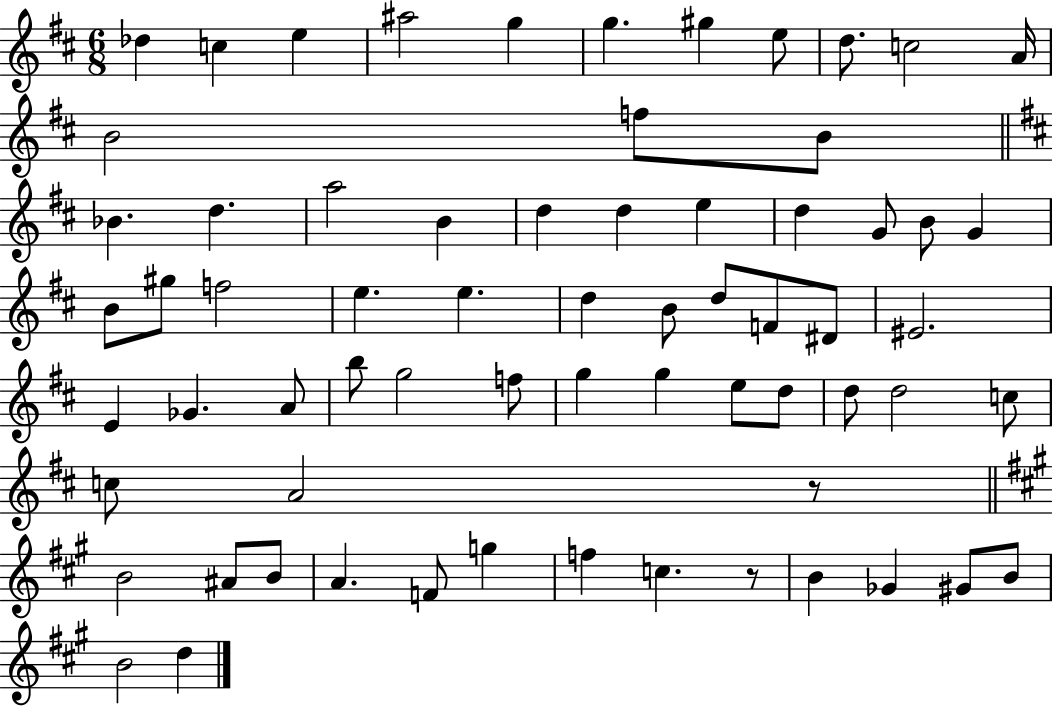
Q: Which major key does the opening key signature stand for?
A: D major